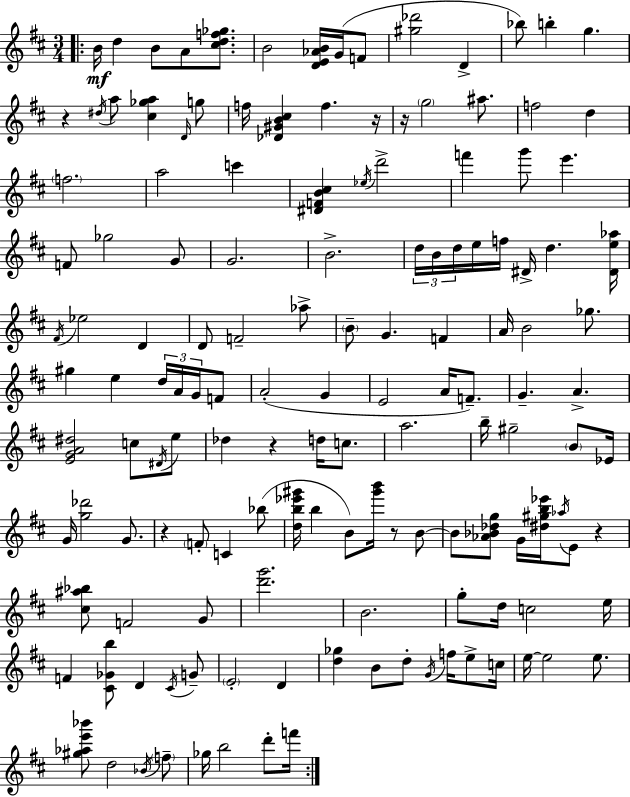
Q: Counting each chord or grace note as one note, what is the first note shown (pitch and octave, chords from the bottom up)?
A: B4